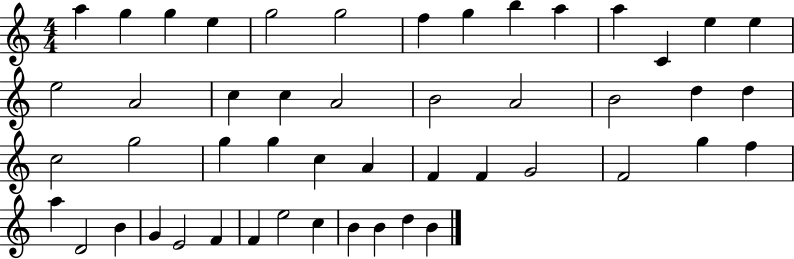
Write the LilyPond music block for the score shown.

{
  \clef treble
  \numericTimeSignature
  \time 4/4
  \key c \major
  a''4 g''4 g''4 e''4 | g''2 g''2 | f''4 g''4 b''4 a''4 | a''4 c'4 e''4 e''4 | \break e''2 a'2 | c''4 c''4 a'2 | b'2 a'2 | b'2 d''4 d''4 | \break c''2 g''2 | g''4 g''4 c''4 a'4 | f'4 f'4 g'2 | f'2 g''4 f''4 | \break a''4 d'2 b'4 | g'4 e'2 f'4 | f'4 e''2 c''4 | b'4 b'4 d''4 b'4 | \break \bar "|."
}